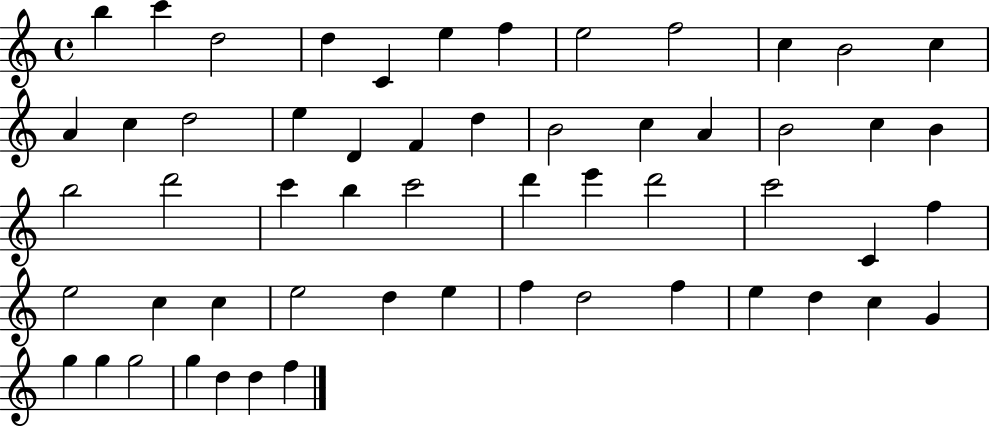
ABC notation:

X:1
T:
M:C
L:1/8
K:C
b2 c'2 d4 | d2 C2 e2 f2 | e4 f4 | c2 B4 c2 |
A2 c2 d4 | e2 D2 F2 d2 | B4 c2 A2 | B4 c2 B2 |
b4 d'4 | c'2 b2 c'4 | d'2 e'2 d'4 | c'4 C2 f2 |
e4 c2 c2 | e4 d2 e2 | f2 d4 f2 | e2 d2 c2 G2 |
g2 g2 g4 | g2 d2 d2 f2 |]